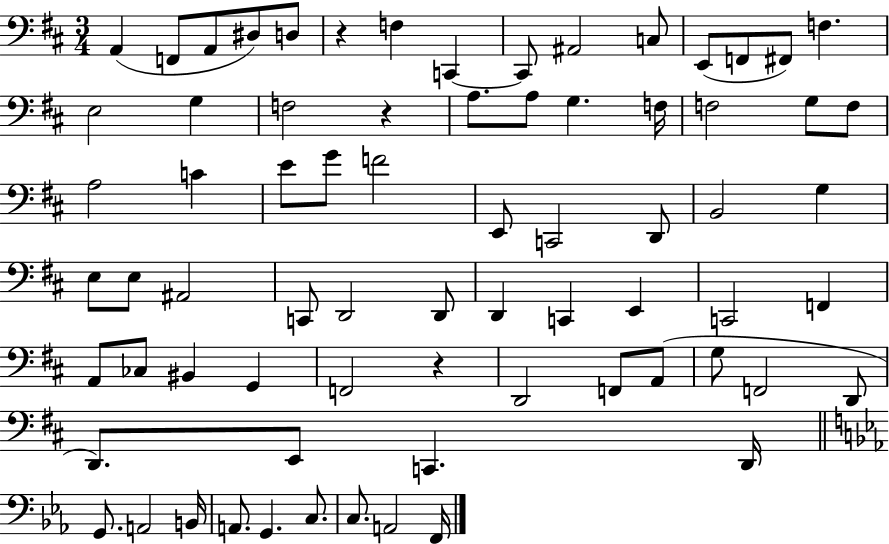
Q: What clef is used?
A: bass